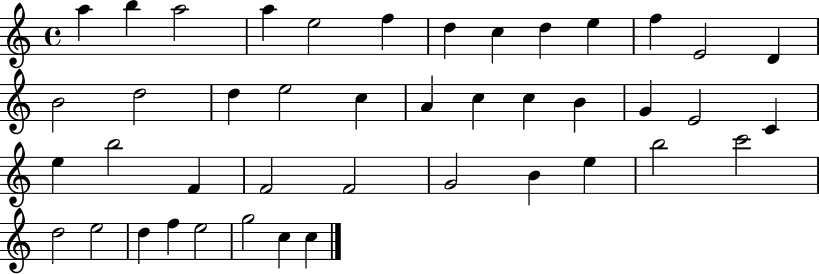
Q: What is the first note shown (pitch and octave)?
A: A5